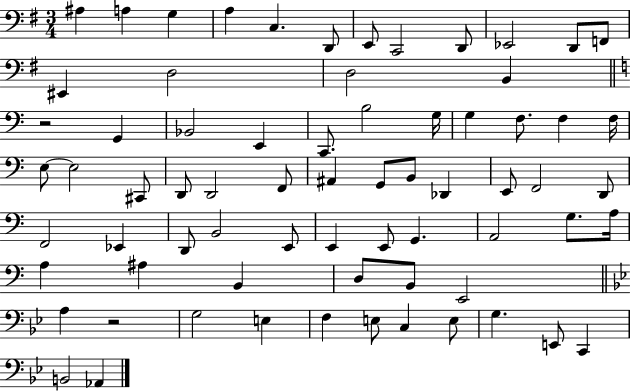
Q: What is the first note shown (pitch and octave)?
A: A#3